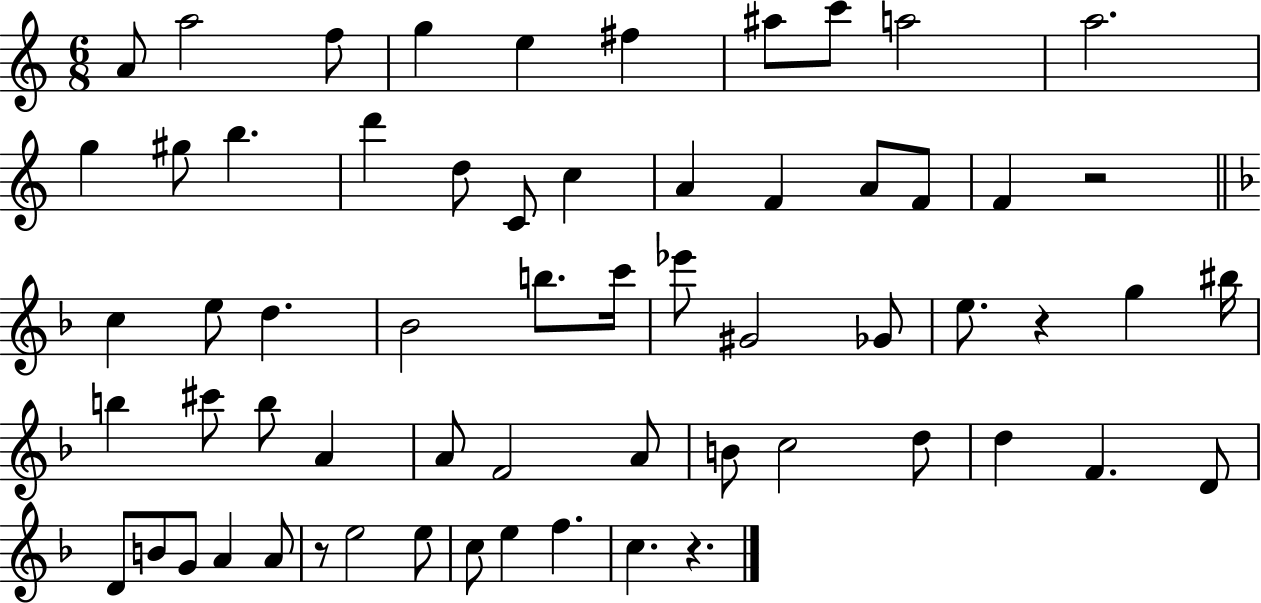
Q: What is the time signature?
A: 6/8